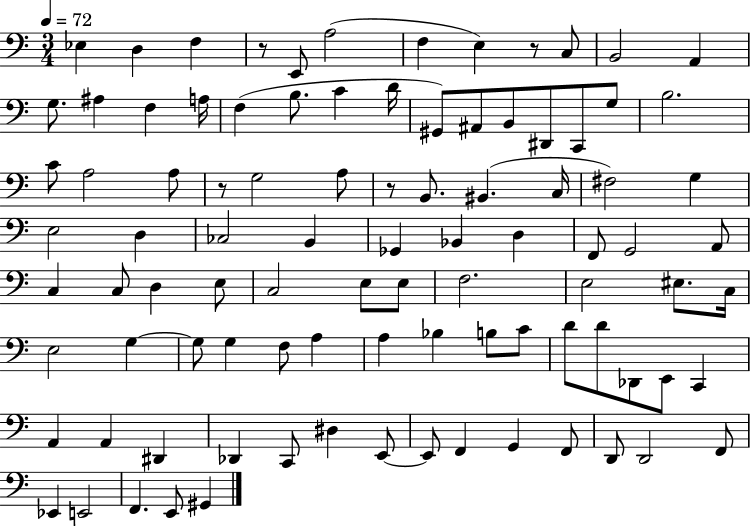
Eb3/q D3/q F3/q R/e E2/e A3/h F3/q E3/q R/e C3/e B2/h A2/q G3/e. A#3/q F3/q A3/s F3/q B3/e. C4/q D4/s G#2/e A#2/e B2/e D#2/e C2/e G3/e B3/h. C4/e A3/h A3/e R/e G3/h A3/e R/e B2/e. B#2/q. C3/s F#3/h G3/q E3/h D3/q Cb3/h B2/q Gb2/q Bb2/q D3/q F2/e G2/h A2/e C3/q C3/e D3/q E3/e C3/h E3/e E3/e F3/h. E3/h E#3/e. C3/s E3/h G3/q G3/e G3/q F3/e A3/q A3/q Bb3/q B3/e C4/e D4/e D4/e Db2/e E2/e C2/q A2/q A2/q D#2/q Db2/q C2/e D#3/q E2/e E2/e F2/q G2/q F2/e D2/e D2/h F2/e Eb2/q E2/h F2/q. E2/e G#2/q